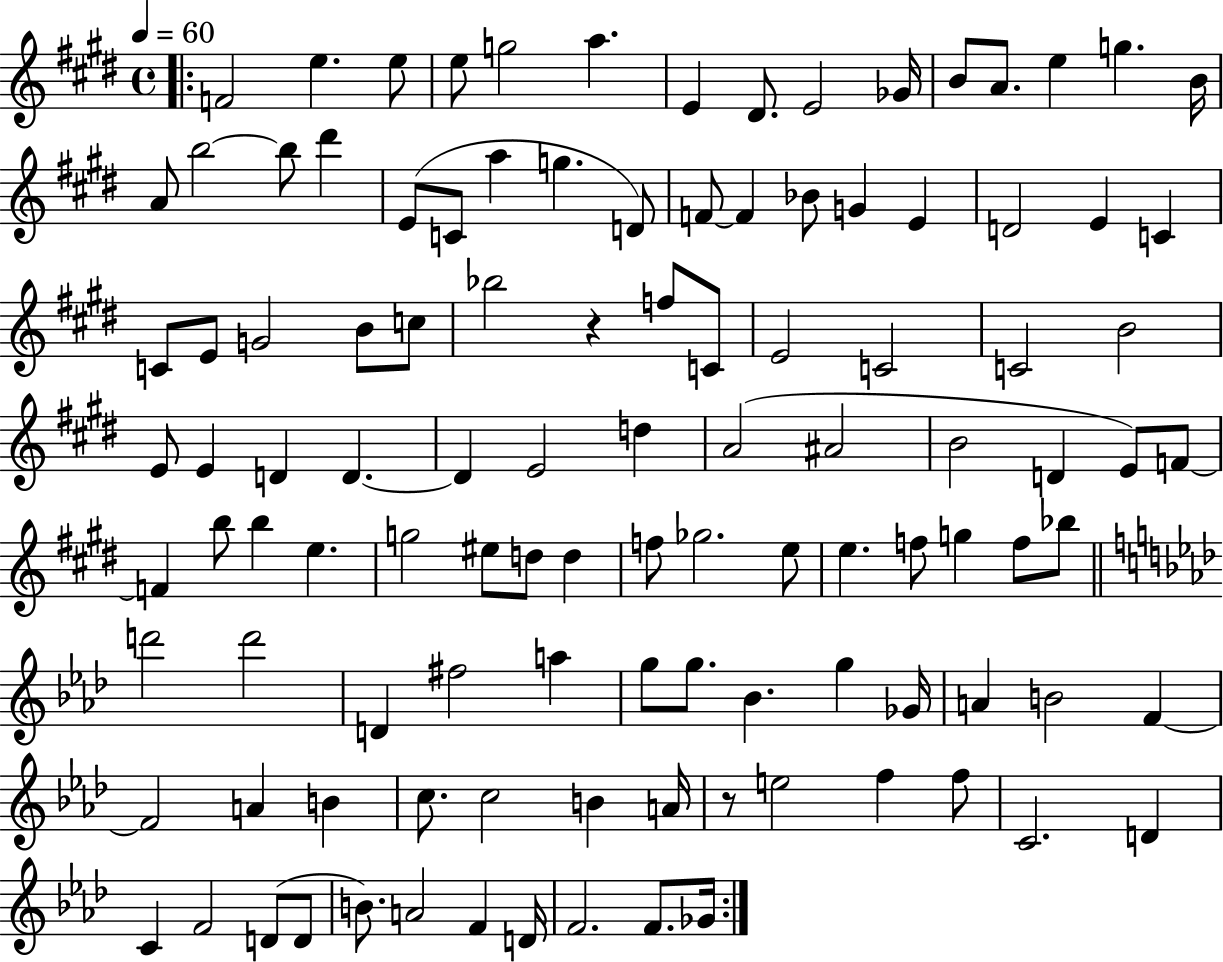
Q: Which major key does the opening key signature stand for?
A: E major